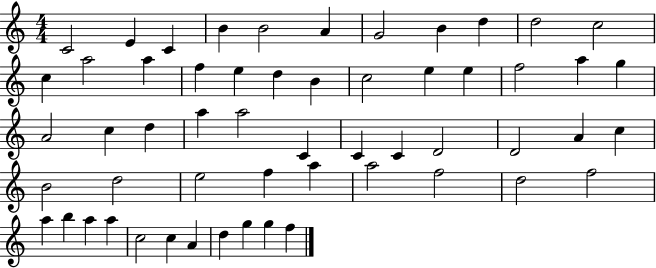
C4/h E4/q C4/q B4/q B4/h A4/q G4/h B4/q D5/q D5/h C5/h C5/q A5/h A5/q F5/q E5/q D5/q B4/q C5/h E5/q E5/q F5/h A5/q G5/q A4/h C5/q D5/q A5/q A5/h C4/q C4/q C4/q D4/h D4/h A4/q C5/q B4/h D5/h E5/h F5/q A5/q A5/h F5/h D5/h F5/h A5/q B5/q A5/q A5/q C5/h C5/q A4/q D5/q G5/q G5/q F5/q